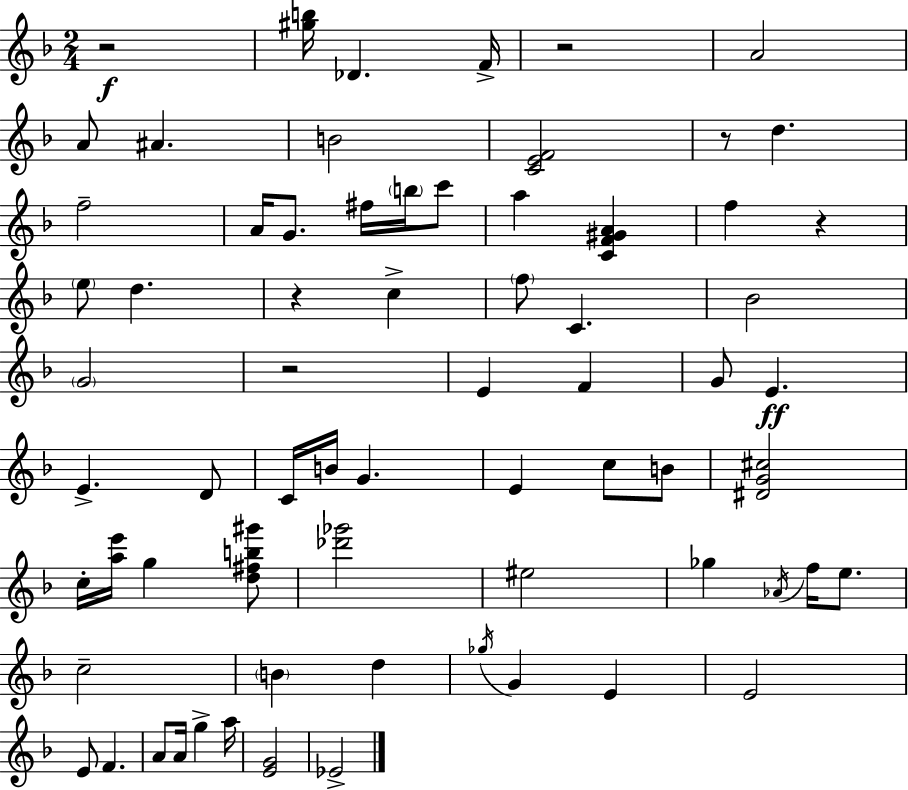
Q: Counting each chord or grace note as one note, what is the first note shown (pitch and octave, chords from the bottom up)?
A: [G#5,B5]